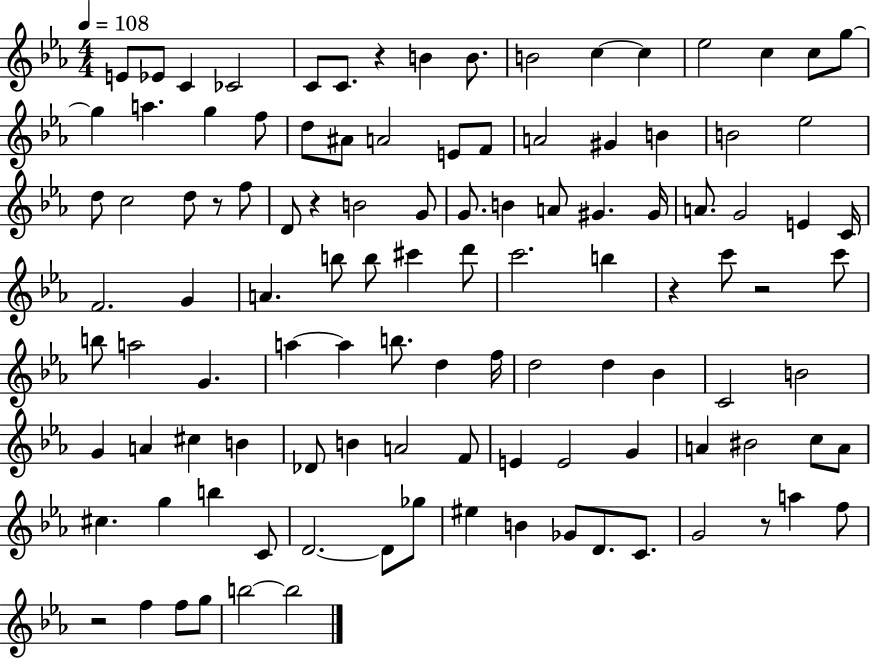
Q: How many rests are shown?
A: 7